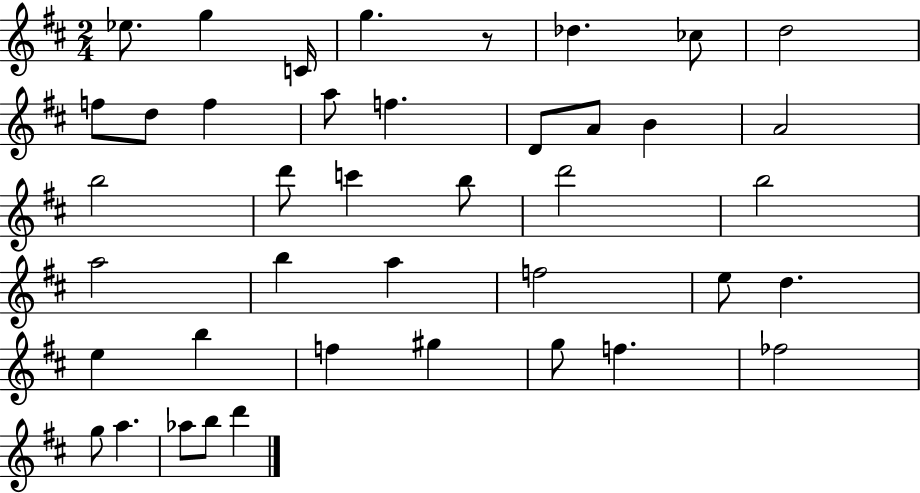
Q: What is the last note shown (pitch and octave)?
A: D6